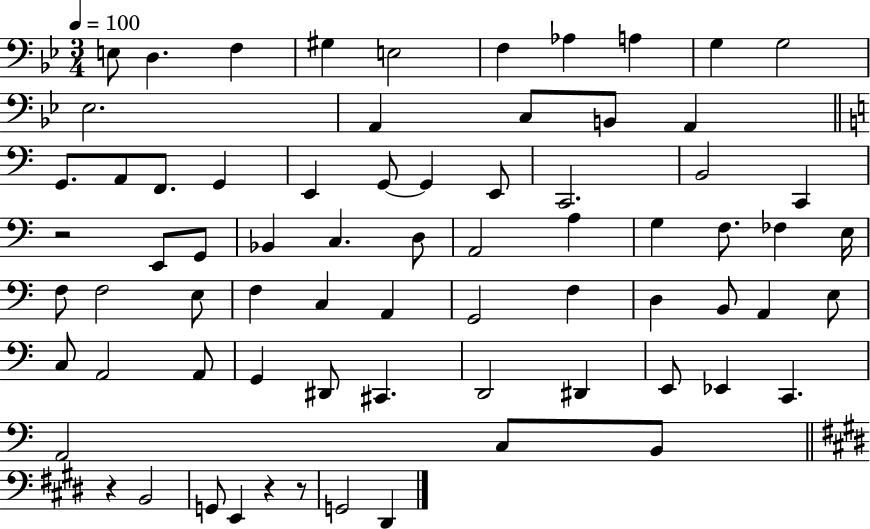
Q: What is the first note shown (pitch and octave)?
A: E3